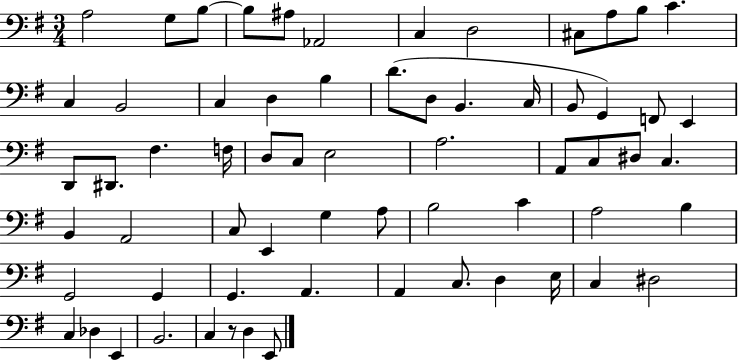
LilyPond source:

{
  \clef bass
  \numericTimeSignature
  \time 3/4
  \key g \major
  a2 g8 b8~ | b8 ais8 aes,2 | c4 d2 | cis8 a8 b8 c'4. | \break c4 b,2 | c4 d4 b4 | d'8.( d8 b,4. c16 | b,8 g,4) f,8 e,4 | \break d,8 dis,8. fis4. f16 | d8 c8 e2 | a2. | a,8 c8 dis8 c4. | \break b,4 a,2 | c8 e,4 g4 a8 | b2 c'4 | a2 b4 | \break g,2 g,4 | g,4. a,4. | a,4 c8. d4 e16 | c4 dis2 | \break c4 des4 e,4 | b,2. | c4 r8 d4 e,8 | \bar "|."
}